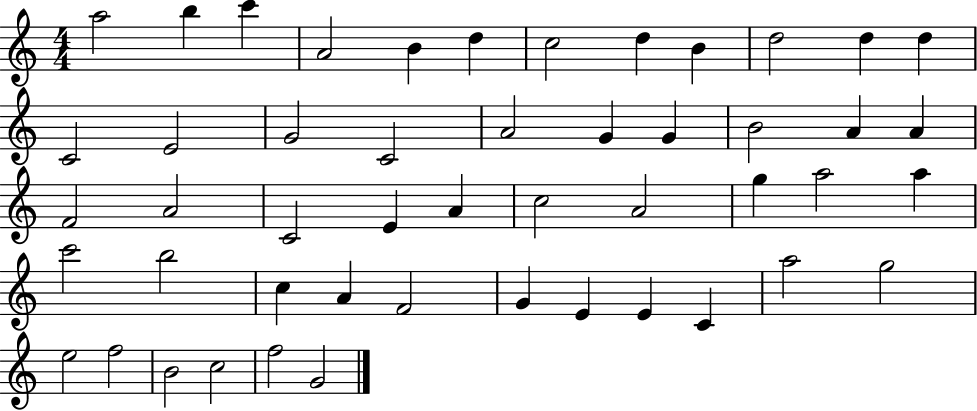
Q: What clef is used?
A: treble